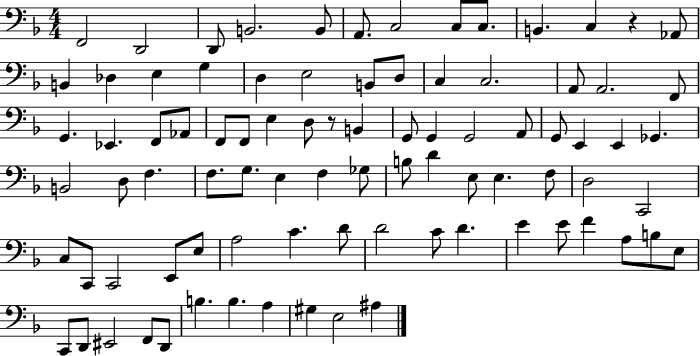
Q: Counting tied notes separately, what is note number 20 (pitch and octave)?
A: D3